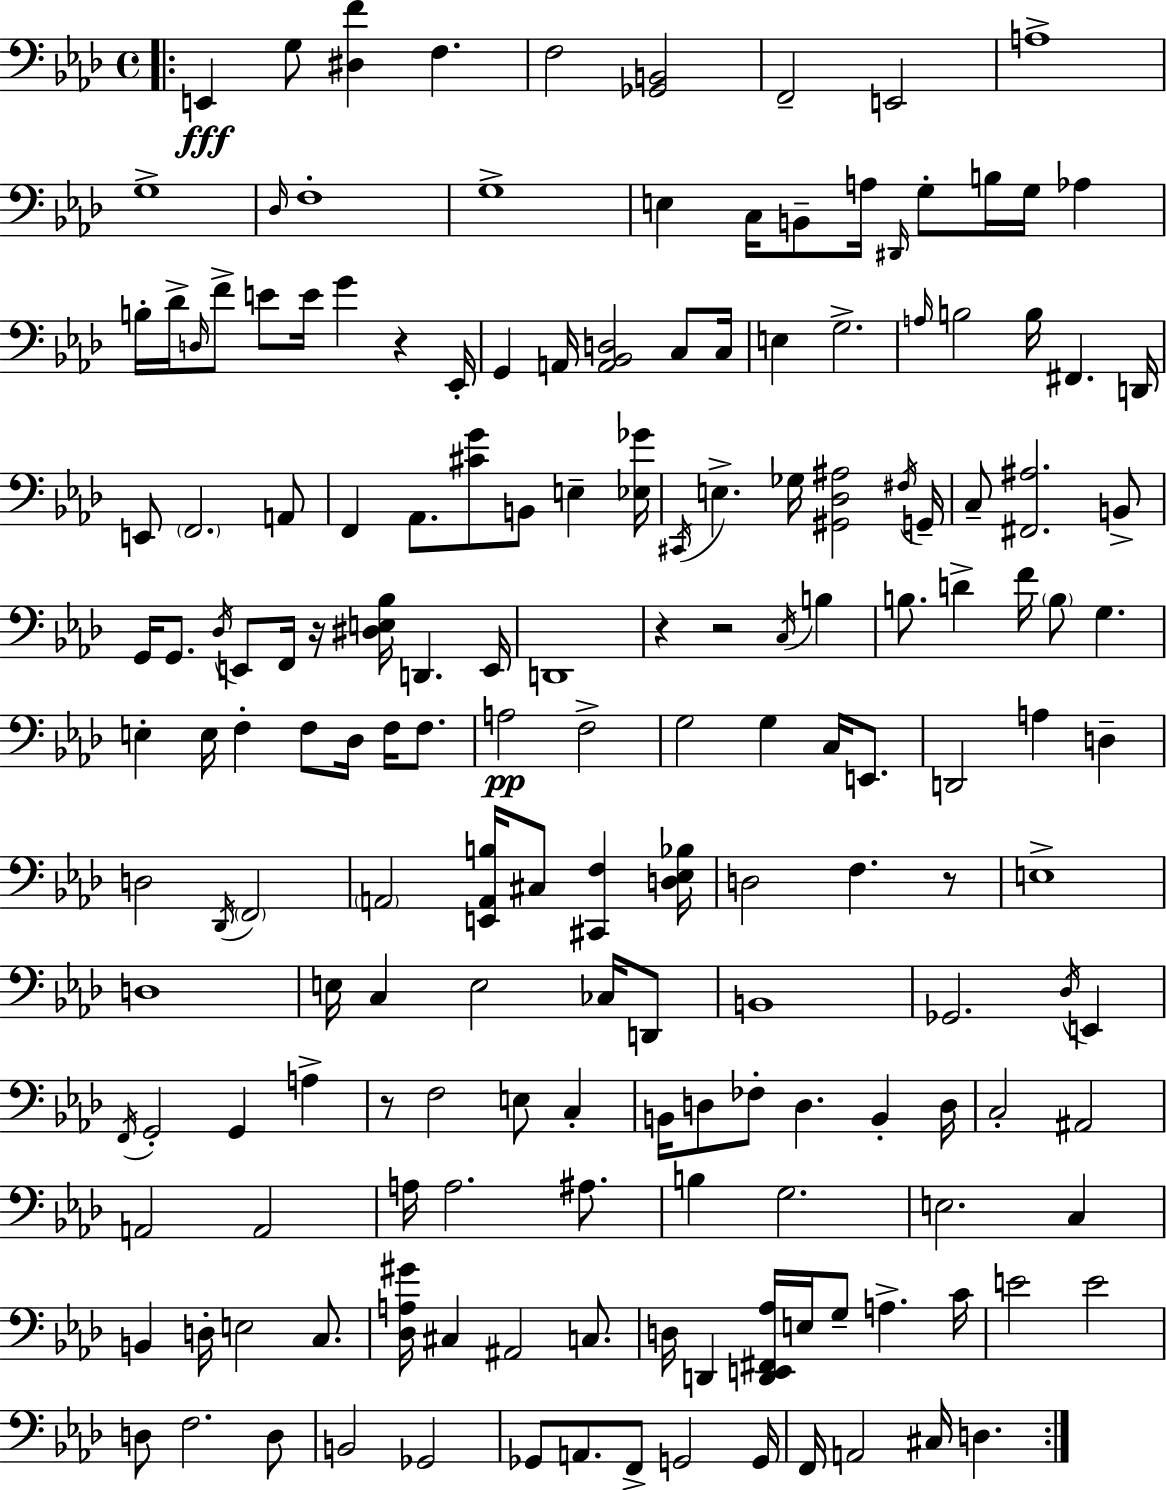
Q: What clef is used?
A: bass